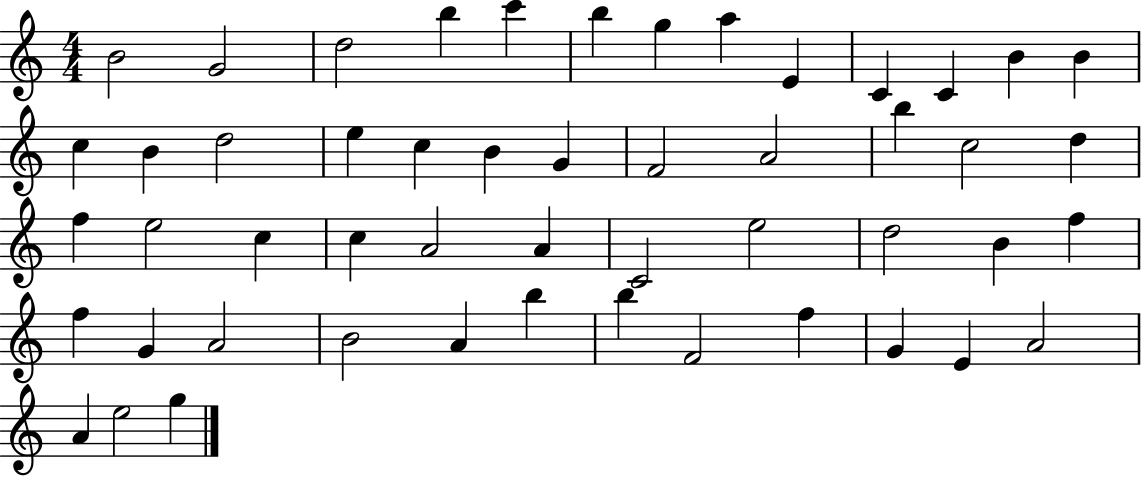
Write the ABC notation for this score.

X:1
T:
M:4/4
L:1/8
K:C
B4 G4 | d4 b2 c'2 | b2 g2 a2 E2 | C2 C2 B2 B2 |
c2 B2 d4 | e2 c2 B2 G2 | F4 A4 | b2 c4 d2 |
f2 e4 c2 | c2 A4 A2 | C4 e4 | d4 B2 f2 |
f2 G2 A4 | B4 A2 b2 | b2 F4 f2 | G2 E2 A4 |
A2 e4 g2 |]